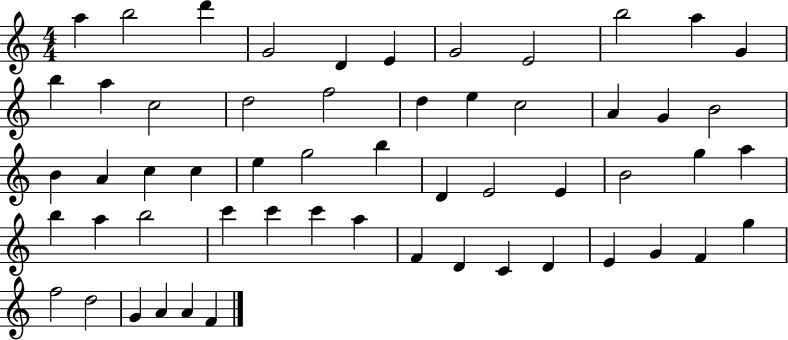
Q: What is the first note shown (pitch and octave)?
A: A5